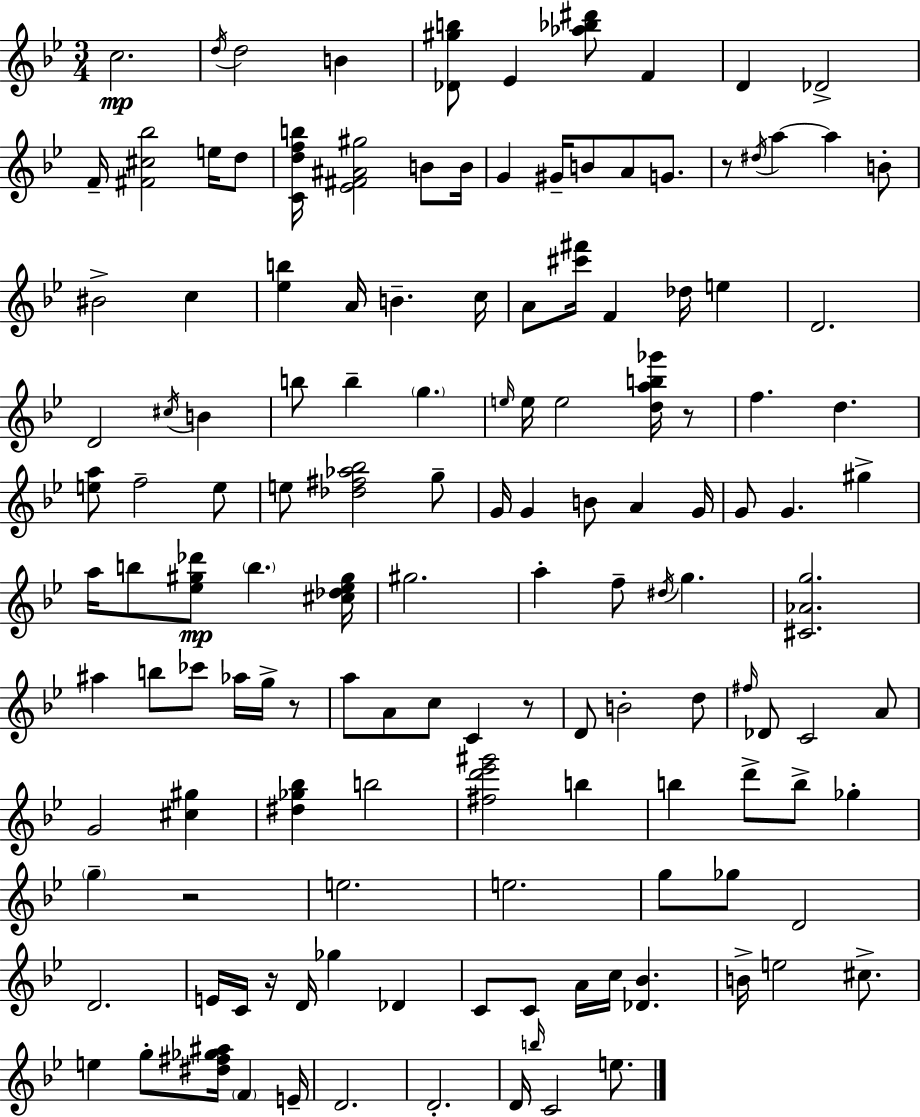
{
  \clef treble
  \numericTimeSignature
  \time 3/4
  \key g \minor
  c''2.\mp | \acciaccatura { d''16 } d''2 b'4 | <des' gis'' b''>8 ees'4 <aes'' bes'' dis'''>8 f'4 | d'4 des'2-> | \break f'16-- <fis' cis'' bes''>2 e''16 d''8 | <c' d'' f'' b''>16 <ees' fis' ais' gis''>2 b'8 b'16 | g'4 gis'16-- b'8 a'8 g'8. | r8 \acciaccatura { dis''16 } a''4~ a''4 b'8-. | \break bis'2-> c''4 | <ees'' b''>4 a'16 b'4.-- c''16 | a'8 <cis''' fis'''>16 f'4 des''16 e''4 | d'2. | \break d'2 \acciaccatura { cis''16 } b'4 | b''8 b''4-- \parenthesize g''4. | \grace { e''16 } e''16 e''2 <d'' a'' b'' ges'''>16 r8 | f''4. d''4. | \break <e'' a''>8 f''2-- e''8 | e''8 <des'' fis'' aes'' bes''>2 g''8-- | g'16 g'4 b'8 a'4 g'16 | g'8 g'4. gis''4-> | \break a''16 b''8 <ees'' gis'' des'''>8\mp \parenthesize b''4. <cis'' des'' ees'' gis''>16 | gis''2. | a''4-. f''8-- \acciaccatura { dis''16 } g''4. | <cis' aes' g''>2. | \break ais''4 b''8 ces'''8 aes''16 g''16-> r8 | a''8 a'8 c''8 c'4 r8 | d'8 b'2-. d''8 | \grace { fis''16 } des'8 c'2 a'8 | \break g'2 <cis'' gis''>4 | <dis'' ges'' bes''>4 b''2 | <fis'' d''' ees''' gis'''>2 b''4 | b''4 d'''8-> b''8-> ges''4-. | \break \parenthesize g''4-- r2 | e''2. | e''2. | g''8 ges''8 d'2 | \break d'2. | e'16 c'16 r16 d'16 ges''4 des'4 | c'8 c'8 a'16 c''16 <des' bes'>4. | b'16-> e''2 cis''8.-> | \break e''4 g''8-. <dis'' fis'' ges'' ais''>16 \parenthesize f'4 e'16-- | d'2. | d'2.-. | d'16 \grace { b''16 } c'2 e''8. | \break \bar "|."
}